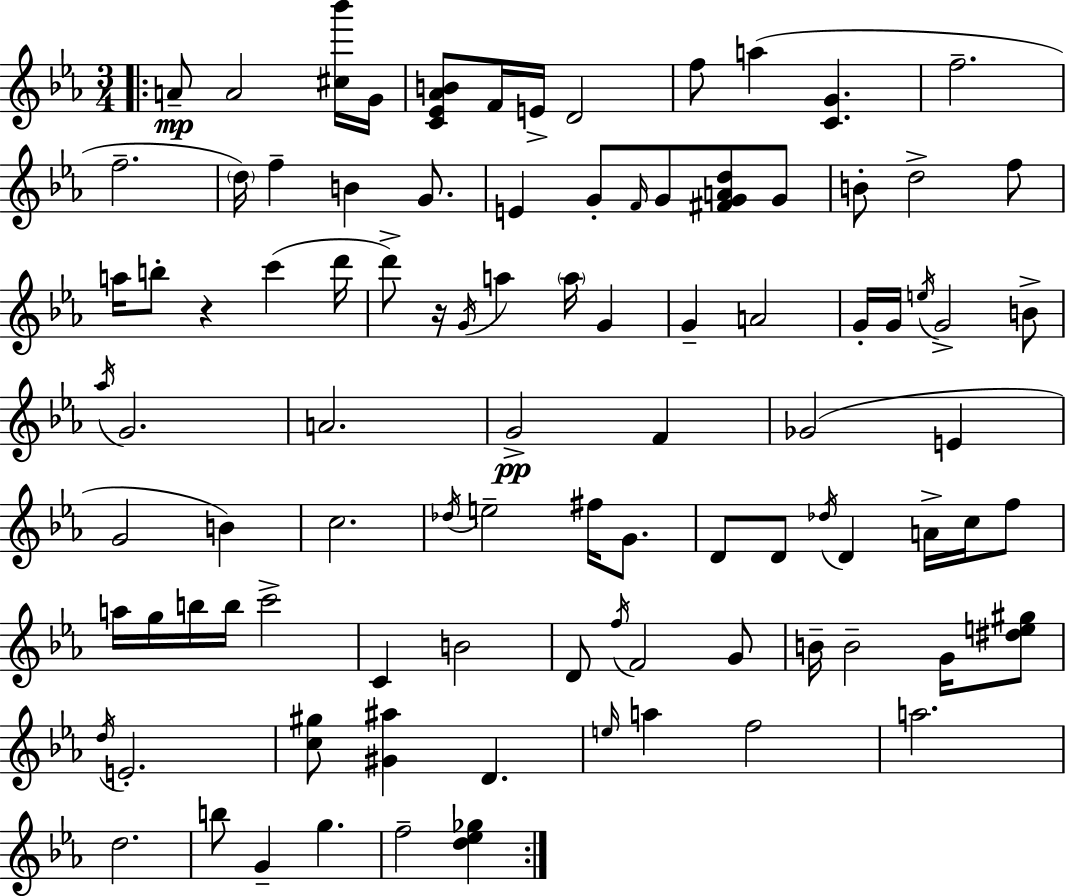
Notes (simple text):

A4/e A4/h [C#5,Bb6]/s G4/s [C4,Eb4,Ab4,B4]/e F4/s E4/s D4/h F5/e A5/q [C4,G4]/q. F5/h. F5/h. D5/s F5/q B4/q G4/e. E4/q G4/e {F4/s} G4/e [F#4,G4,A4,D5]/e G4/e B4/e D5/h F5/e A5/s B5/e R/q C6/q D6/s D6/e R/s {G4/s} A5/q A5/s G4/q G4/q A4/h G4/s G4/s {E5/s} G4/h B4/e {Ab5/s} G4/h. A4/h. G4/h F4/q Gb4/h E4/q G4/h B4/q C5/h. {Db5/s} E5/h F#5/s G4/e. D4/e D4/e {Db5/s} D4/q A4/s C5/s F5/e A5/s G5/s B5/s B5/s C6/h C4/q B4/h D4/e {F5/s} F4/h G4/e B4/s B4/h G4/s [D#5,E5,G#5]/e {D5/s} E4/h. [C5,G#5]/e [G#4,A#5]/q D4/q. {E5/s} A5/q F5/h A5/h. D5/h. B5/e G4/q G5/q. F5/h [D5,Eb5,Gb5]/q